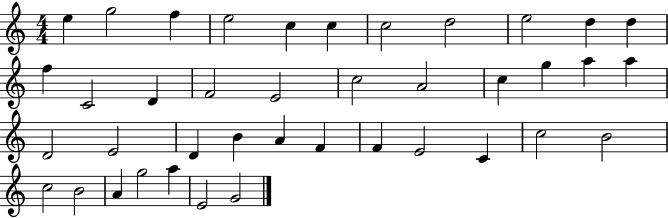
X:1
T:
M:4/4
L:1/8
K:C
e2 g4 f2 | e4 c2 c2 | c4 d4 | e4 d2 d2 |
f2 C4 D2 | F4 E4 | c4 A4 | c2 g2 a2 a2 |
D4 E4 | D2 B2 A2 F2 | F2 E4 C2 | c4 B4 |
c4 B4 | A2 g4 a2 | E4 G4 |]